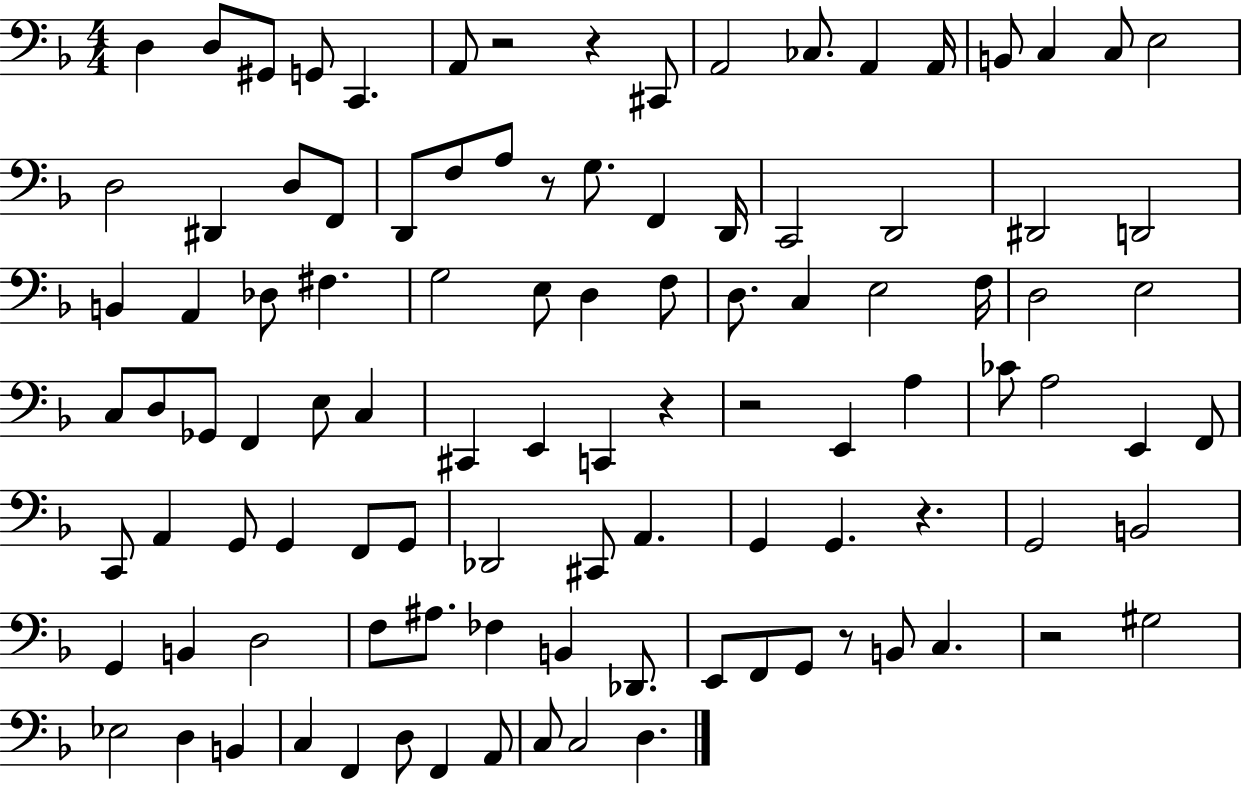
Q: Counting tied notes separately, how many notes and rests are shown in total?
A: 104